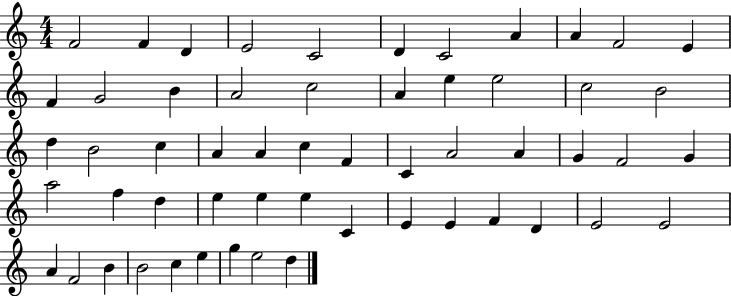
X:1
T:
M:4/4
L:1/8
K:C
F4 F2 D2 | E4 C4 | D2 C4 A2 | A2 F4 E2 |
F2 G4 B2 | A4 c4 | A2 e2 e4 | c4 B4 |
d2 B4 c2 | A2 A2 c2 F2 | C2 A4 A2 | G2 F4 G2 |
a4 f2 d2 | e2 e2 e2 C2 | E2 E2 F2 D2 | E4 E4 |
A2 F4 B2 | B4 c2 e2 | g2 e4 d2 |]